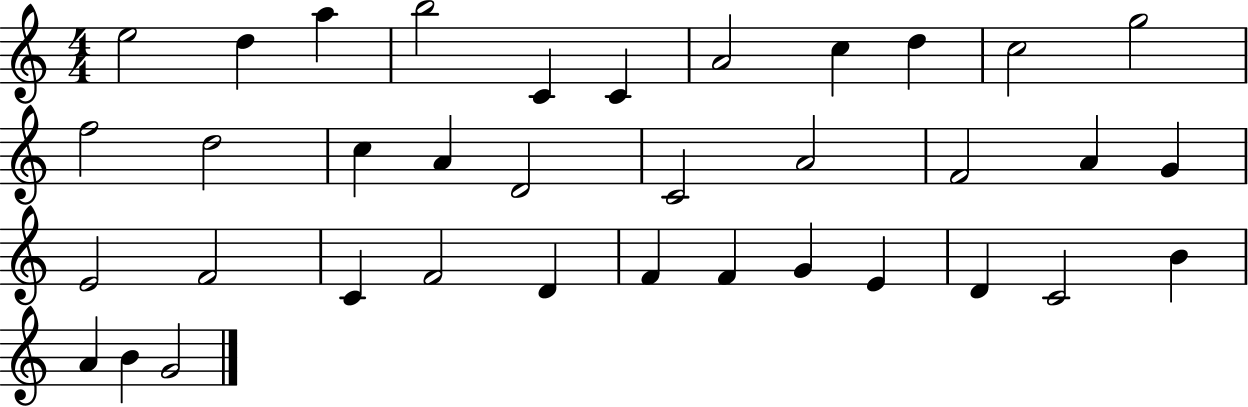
{
  \clef treble
  \numericTimeSignature
  \time 4/4
  \key c \major
  e''2 d''4 a''4 | b''2 c'4 c'4 | a'2 c''4 d''4 | c''2 g''2 | \break f''2 d''2 | c''4 a'4 d'2 | c'2 a'2 | f'2 a'4 g'4 | \break e'2 f'2 | c'4 f'2 d'4 | f'4 f'4 g'4 e'4 | d'4 c'2 b'4 | \break a'4 b'4 g'2 | \bar "|."
}